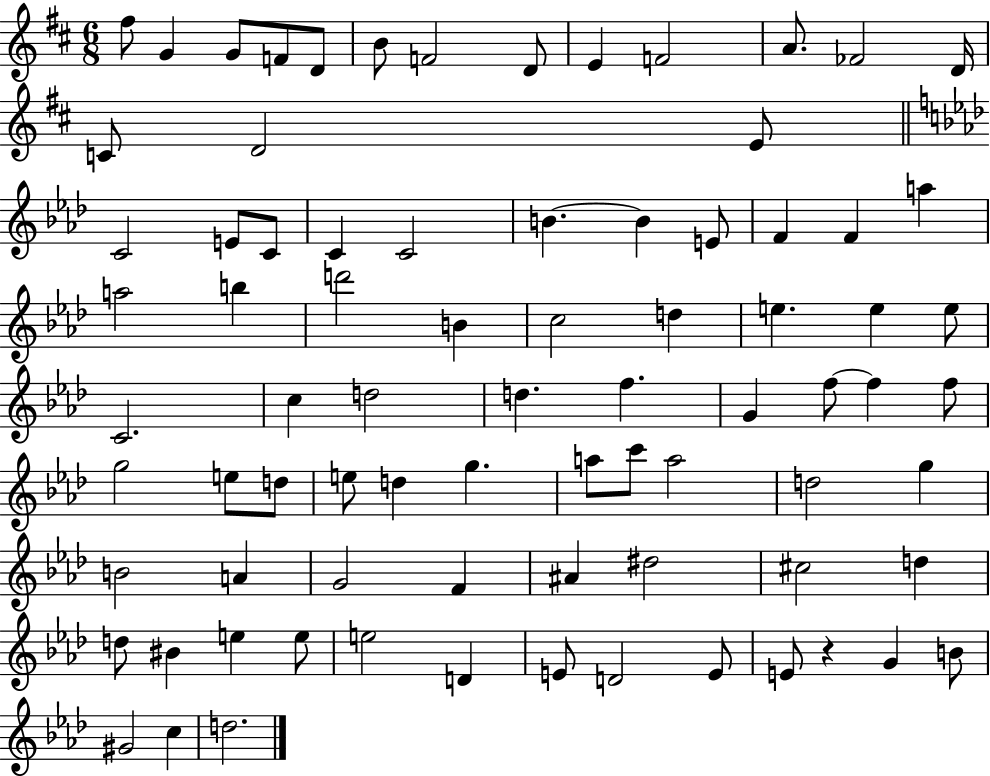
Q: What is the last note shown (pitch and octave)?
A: D5